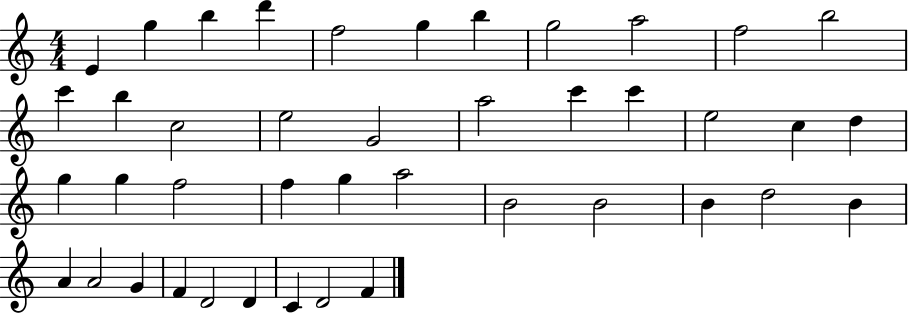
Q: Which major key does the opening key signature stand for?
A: C major